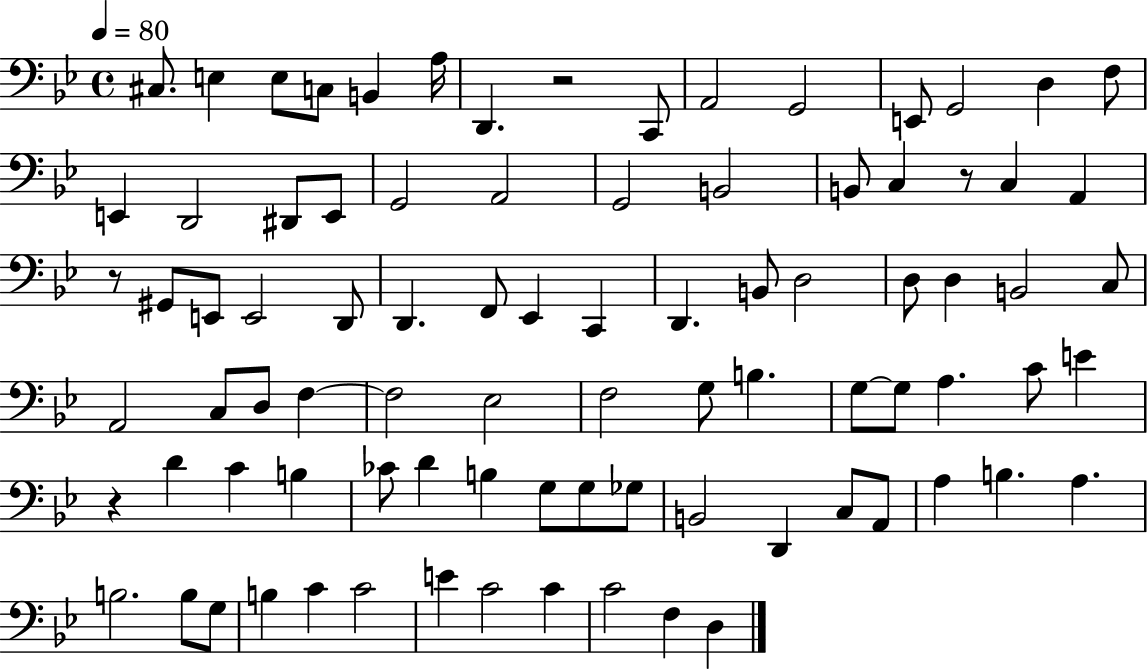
C#3/e. E3/q E3/e C3/e B2/q A3/s D2/q. R/h C2/e A2/h G2/h E2/e G2/h D3/q F3/e E2/q D2/h D#2/e E2/e G2/h A2/h G2/h B2/h B2/e C3/q R/e C3/q A2/q R/e G#2/e E2/e E2/h D2/e D2/q. F2/e Eb2/q C2/q D2/q. B2/e D3/h D3/e D3/q B2/h C3/e A2/h C3/e D3/e F3/q F3/h Eb3/h F3/h G3/e B3/q. G3/e G3/e A3/q. C4/e E4/q R/q D4/q C4/q B3/q Cb4/e D4/q B3/q G3/e G3/e Gb3/e B2/h D2/q C3/e A2/e A3/q B3/q. A3/q. B3/h. B3/e G3/e B3/q C4/q C4/h E4/q C4/h C4/q C4/h F3/q D3/q